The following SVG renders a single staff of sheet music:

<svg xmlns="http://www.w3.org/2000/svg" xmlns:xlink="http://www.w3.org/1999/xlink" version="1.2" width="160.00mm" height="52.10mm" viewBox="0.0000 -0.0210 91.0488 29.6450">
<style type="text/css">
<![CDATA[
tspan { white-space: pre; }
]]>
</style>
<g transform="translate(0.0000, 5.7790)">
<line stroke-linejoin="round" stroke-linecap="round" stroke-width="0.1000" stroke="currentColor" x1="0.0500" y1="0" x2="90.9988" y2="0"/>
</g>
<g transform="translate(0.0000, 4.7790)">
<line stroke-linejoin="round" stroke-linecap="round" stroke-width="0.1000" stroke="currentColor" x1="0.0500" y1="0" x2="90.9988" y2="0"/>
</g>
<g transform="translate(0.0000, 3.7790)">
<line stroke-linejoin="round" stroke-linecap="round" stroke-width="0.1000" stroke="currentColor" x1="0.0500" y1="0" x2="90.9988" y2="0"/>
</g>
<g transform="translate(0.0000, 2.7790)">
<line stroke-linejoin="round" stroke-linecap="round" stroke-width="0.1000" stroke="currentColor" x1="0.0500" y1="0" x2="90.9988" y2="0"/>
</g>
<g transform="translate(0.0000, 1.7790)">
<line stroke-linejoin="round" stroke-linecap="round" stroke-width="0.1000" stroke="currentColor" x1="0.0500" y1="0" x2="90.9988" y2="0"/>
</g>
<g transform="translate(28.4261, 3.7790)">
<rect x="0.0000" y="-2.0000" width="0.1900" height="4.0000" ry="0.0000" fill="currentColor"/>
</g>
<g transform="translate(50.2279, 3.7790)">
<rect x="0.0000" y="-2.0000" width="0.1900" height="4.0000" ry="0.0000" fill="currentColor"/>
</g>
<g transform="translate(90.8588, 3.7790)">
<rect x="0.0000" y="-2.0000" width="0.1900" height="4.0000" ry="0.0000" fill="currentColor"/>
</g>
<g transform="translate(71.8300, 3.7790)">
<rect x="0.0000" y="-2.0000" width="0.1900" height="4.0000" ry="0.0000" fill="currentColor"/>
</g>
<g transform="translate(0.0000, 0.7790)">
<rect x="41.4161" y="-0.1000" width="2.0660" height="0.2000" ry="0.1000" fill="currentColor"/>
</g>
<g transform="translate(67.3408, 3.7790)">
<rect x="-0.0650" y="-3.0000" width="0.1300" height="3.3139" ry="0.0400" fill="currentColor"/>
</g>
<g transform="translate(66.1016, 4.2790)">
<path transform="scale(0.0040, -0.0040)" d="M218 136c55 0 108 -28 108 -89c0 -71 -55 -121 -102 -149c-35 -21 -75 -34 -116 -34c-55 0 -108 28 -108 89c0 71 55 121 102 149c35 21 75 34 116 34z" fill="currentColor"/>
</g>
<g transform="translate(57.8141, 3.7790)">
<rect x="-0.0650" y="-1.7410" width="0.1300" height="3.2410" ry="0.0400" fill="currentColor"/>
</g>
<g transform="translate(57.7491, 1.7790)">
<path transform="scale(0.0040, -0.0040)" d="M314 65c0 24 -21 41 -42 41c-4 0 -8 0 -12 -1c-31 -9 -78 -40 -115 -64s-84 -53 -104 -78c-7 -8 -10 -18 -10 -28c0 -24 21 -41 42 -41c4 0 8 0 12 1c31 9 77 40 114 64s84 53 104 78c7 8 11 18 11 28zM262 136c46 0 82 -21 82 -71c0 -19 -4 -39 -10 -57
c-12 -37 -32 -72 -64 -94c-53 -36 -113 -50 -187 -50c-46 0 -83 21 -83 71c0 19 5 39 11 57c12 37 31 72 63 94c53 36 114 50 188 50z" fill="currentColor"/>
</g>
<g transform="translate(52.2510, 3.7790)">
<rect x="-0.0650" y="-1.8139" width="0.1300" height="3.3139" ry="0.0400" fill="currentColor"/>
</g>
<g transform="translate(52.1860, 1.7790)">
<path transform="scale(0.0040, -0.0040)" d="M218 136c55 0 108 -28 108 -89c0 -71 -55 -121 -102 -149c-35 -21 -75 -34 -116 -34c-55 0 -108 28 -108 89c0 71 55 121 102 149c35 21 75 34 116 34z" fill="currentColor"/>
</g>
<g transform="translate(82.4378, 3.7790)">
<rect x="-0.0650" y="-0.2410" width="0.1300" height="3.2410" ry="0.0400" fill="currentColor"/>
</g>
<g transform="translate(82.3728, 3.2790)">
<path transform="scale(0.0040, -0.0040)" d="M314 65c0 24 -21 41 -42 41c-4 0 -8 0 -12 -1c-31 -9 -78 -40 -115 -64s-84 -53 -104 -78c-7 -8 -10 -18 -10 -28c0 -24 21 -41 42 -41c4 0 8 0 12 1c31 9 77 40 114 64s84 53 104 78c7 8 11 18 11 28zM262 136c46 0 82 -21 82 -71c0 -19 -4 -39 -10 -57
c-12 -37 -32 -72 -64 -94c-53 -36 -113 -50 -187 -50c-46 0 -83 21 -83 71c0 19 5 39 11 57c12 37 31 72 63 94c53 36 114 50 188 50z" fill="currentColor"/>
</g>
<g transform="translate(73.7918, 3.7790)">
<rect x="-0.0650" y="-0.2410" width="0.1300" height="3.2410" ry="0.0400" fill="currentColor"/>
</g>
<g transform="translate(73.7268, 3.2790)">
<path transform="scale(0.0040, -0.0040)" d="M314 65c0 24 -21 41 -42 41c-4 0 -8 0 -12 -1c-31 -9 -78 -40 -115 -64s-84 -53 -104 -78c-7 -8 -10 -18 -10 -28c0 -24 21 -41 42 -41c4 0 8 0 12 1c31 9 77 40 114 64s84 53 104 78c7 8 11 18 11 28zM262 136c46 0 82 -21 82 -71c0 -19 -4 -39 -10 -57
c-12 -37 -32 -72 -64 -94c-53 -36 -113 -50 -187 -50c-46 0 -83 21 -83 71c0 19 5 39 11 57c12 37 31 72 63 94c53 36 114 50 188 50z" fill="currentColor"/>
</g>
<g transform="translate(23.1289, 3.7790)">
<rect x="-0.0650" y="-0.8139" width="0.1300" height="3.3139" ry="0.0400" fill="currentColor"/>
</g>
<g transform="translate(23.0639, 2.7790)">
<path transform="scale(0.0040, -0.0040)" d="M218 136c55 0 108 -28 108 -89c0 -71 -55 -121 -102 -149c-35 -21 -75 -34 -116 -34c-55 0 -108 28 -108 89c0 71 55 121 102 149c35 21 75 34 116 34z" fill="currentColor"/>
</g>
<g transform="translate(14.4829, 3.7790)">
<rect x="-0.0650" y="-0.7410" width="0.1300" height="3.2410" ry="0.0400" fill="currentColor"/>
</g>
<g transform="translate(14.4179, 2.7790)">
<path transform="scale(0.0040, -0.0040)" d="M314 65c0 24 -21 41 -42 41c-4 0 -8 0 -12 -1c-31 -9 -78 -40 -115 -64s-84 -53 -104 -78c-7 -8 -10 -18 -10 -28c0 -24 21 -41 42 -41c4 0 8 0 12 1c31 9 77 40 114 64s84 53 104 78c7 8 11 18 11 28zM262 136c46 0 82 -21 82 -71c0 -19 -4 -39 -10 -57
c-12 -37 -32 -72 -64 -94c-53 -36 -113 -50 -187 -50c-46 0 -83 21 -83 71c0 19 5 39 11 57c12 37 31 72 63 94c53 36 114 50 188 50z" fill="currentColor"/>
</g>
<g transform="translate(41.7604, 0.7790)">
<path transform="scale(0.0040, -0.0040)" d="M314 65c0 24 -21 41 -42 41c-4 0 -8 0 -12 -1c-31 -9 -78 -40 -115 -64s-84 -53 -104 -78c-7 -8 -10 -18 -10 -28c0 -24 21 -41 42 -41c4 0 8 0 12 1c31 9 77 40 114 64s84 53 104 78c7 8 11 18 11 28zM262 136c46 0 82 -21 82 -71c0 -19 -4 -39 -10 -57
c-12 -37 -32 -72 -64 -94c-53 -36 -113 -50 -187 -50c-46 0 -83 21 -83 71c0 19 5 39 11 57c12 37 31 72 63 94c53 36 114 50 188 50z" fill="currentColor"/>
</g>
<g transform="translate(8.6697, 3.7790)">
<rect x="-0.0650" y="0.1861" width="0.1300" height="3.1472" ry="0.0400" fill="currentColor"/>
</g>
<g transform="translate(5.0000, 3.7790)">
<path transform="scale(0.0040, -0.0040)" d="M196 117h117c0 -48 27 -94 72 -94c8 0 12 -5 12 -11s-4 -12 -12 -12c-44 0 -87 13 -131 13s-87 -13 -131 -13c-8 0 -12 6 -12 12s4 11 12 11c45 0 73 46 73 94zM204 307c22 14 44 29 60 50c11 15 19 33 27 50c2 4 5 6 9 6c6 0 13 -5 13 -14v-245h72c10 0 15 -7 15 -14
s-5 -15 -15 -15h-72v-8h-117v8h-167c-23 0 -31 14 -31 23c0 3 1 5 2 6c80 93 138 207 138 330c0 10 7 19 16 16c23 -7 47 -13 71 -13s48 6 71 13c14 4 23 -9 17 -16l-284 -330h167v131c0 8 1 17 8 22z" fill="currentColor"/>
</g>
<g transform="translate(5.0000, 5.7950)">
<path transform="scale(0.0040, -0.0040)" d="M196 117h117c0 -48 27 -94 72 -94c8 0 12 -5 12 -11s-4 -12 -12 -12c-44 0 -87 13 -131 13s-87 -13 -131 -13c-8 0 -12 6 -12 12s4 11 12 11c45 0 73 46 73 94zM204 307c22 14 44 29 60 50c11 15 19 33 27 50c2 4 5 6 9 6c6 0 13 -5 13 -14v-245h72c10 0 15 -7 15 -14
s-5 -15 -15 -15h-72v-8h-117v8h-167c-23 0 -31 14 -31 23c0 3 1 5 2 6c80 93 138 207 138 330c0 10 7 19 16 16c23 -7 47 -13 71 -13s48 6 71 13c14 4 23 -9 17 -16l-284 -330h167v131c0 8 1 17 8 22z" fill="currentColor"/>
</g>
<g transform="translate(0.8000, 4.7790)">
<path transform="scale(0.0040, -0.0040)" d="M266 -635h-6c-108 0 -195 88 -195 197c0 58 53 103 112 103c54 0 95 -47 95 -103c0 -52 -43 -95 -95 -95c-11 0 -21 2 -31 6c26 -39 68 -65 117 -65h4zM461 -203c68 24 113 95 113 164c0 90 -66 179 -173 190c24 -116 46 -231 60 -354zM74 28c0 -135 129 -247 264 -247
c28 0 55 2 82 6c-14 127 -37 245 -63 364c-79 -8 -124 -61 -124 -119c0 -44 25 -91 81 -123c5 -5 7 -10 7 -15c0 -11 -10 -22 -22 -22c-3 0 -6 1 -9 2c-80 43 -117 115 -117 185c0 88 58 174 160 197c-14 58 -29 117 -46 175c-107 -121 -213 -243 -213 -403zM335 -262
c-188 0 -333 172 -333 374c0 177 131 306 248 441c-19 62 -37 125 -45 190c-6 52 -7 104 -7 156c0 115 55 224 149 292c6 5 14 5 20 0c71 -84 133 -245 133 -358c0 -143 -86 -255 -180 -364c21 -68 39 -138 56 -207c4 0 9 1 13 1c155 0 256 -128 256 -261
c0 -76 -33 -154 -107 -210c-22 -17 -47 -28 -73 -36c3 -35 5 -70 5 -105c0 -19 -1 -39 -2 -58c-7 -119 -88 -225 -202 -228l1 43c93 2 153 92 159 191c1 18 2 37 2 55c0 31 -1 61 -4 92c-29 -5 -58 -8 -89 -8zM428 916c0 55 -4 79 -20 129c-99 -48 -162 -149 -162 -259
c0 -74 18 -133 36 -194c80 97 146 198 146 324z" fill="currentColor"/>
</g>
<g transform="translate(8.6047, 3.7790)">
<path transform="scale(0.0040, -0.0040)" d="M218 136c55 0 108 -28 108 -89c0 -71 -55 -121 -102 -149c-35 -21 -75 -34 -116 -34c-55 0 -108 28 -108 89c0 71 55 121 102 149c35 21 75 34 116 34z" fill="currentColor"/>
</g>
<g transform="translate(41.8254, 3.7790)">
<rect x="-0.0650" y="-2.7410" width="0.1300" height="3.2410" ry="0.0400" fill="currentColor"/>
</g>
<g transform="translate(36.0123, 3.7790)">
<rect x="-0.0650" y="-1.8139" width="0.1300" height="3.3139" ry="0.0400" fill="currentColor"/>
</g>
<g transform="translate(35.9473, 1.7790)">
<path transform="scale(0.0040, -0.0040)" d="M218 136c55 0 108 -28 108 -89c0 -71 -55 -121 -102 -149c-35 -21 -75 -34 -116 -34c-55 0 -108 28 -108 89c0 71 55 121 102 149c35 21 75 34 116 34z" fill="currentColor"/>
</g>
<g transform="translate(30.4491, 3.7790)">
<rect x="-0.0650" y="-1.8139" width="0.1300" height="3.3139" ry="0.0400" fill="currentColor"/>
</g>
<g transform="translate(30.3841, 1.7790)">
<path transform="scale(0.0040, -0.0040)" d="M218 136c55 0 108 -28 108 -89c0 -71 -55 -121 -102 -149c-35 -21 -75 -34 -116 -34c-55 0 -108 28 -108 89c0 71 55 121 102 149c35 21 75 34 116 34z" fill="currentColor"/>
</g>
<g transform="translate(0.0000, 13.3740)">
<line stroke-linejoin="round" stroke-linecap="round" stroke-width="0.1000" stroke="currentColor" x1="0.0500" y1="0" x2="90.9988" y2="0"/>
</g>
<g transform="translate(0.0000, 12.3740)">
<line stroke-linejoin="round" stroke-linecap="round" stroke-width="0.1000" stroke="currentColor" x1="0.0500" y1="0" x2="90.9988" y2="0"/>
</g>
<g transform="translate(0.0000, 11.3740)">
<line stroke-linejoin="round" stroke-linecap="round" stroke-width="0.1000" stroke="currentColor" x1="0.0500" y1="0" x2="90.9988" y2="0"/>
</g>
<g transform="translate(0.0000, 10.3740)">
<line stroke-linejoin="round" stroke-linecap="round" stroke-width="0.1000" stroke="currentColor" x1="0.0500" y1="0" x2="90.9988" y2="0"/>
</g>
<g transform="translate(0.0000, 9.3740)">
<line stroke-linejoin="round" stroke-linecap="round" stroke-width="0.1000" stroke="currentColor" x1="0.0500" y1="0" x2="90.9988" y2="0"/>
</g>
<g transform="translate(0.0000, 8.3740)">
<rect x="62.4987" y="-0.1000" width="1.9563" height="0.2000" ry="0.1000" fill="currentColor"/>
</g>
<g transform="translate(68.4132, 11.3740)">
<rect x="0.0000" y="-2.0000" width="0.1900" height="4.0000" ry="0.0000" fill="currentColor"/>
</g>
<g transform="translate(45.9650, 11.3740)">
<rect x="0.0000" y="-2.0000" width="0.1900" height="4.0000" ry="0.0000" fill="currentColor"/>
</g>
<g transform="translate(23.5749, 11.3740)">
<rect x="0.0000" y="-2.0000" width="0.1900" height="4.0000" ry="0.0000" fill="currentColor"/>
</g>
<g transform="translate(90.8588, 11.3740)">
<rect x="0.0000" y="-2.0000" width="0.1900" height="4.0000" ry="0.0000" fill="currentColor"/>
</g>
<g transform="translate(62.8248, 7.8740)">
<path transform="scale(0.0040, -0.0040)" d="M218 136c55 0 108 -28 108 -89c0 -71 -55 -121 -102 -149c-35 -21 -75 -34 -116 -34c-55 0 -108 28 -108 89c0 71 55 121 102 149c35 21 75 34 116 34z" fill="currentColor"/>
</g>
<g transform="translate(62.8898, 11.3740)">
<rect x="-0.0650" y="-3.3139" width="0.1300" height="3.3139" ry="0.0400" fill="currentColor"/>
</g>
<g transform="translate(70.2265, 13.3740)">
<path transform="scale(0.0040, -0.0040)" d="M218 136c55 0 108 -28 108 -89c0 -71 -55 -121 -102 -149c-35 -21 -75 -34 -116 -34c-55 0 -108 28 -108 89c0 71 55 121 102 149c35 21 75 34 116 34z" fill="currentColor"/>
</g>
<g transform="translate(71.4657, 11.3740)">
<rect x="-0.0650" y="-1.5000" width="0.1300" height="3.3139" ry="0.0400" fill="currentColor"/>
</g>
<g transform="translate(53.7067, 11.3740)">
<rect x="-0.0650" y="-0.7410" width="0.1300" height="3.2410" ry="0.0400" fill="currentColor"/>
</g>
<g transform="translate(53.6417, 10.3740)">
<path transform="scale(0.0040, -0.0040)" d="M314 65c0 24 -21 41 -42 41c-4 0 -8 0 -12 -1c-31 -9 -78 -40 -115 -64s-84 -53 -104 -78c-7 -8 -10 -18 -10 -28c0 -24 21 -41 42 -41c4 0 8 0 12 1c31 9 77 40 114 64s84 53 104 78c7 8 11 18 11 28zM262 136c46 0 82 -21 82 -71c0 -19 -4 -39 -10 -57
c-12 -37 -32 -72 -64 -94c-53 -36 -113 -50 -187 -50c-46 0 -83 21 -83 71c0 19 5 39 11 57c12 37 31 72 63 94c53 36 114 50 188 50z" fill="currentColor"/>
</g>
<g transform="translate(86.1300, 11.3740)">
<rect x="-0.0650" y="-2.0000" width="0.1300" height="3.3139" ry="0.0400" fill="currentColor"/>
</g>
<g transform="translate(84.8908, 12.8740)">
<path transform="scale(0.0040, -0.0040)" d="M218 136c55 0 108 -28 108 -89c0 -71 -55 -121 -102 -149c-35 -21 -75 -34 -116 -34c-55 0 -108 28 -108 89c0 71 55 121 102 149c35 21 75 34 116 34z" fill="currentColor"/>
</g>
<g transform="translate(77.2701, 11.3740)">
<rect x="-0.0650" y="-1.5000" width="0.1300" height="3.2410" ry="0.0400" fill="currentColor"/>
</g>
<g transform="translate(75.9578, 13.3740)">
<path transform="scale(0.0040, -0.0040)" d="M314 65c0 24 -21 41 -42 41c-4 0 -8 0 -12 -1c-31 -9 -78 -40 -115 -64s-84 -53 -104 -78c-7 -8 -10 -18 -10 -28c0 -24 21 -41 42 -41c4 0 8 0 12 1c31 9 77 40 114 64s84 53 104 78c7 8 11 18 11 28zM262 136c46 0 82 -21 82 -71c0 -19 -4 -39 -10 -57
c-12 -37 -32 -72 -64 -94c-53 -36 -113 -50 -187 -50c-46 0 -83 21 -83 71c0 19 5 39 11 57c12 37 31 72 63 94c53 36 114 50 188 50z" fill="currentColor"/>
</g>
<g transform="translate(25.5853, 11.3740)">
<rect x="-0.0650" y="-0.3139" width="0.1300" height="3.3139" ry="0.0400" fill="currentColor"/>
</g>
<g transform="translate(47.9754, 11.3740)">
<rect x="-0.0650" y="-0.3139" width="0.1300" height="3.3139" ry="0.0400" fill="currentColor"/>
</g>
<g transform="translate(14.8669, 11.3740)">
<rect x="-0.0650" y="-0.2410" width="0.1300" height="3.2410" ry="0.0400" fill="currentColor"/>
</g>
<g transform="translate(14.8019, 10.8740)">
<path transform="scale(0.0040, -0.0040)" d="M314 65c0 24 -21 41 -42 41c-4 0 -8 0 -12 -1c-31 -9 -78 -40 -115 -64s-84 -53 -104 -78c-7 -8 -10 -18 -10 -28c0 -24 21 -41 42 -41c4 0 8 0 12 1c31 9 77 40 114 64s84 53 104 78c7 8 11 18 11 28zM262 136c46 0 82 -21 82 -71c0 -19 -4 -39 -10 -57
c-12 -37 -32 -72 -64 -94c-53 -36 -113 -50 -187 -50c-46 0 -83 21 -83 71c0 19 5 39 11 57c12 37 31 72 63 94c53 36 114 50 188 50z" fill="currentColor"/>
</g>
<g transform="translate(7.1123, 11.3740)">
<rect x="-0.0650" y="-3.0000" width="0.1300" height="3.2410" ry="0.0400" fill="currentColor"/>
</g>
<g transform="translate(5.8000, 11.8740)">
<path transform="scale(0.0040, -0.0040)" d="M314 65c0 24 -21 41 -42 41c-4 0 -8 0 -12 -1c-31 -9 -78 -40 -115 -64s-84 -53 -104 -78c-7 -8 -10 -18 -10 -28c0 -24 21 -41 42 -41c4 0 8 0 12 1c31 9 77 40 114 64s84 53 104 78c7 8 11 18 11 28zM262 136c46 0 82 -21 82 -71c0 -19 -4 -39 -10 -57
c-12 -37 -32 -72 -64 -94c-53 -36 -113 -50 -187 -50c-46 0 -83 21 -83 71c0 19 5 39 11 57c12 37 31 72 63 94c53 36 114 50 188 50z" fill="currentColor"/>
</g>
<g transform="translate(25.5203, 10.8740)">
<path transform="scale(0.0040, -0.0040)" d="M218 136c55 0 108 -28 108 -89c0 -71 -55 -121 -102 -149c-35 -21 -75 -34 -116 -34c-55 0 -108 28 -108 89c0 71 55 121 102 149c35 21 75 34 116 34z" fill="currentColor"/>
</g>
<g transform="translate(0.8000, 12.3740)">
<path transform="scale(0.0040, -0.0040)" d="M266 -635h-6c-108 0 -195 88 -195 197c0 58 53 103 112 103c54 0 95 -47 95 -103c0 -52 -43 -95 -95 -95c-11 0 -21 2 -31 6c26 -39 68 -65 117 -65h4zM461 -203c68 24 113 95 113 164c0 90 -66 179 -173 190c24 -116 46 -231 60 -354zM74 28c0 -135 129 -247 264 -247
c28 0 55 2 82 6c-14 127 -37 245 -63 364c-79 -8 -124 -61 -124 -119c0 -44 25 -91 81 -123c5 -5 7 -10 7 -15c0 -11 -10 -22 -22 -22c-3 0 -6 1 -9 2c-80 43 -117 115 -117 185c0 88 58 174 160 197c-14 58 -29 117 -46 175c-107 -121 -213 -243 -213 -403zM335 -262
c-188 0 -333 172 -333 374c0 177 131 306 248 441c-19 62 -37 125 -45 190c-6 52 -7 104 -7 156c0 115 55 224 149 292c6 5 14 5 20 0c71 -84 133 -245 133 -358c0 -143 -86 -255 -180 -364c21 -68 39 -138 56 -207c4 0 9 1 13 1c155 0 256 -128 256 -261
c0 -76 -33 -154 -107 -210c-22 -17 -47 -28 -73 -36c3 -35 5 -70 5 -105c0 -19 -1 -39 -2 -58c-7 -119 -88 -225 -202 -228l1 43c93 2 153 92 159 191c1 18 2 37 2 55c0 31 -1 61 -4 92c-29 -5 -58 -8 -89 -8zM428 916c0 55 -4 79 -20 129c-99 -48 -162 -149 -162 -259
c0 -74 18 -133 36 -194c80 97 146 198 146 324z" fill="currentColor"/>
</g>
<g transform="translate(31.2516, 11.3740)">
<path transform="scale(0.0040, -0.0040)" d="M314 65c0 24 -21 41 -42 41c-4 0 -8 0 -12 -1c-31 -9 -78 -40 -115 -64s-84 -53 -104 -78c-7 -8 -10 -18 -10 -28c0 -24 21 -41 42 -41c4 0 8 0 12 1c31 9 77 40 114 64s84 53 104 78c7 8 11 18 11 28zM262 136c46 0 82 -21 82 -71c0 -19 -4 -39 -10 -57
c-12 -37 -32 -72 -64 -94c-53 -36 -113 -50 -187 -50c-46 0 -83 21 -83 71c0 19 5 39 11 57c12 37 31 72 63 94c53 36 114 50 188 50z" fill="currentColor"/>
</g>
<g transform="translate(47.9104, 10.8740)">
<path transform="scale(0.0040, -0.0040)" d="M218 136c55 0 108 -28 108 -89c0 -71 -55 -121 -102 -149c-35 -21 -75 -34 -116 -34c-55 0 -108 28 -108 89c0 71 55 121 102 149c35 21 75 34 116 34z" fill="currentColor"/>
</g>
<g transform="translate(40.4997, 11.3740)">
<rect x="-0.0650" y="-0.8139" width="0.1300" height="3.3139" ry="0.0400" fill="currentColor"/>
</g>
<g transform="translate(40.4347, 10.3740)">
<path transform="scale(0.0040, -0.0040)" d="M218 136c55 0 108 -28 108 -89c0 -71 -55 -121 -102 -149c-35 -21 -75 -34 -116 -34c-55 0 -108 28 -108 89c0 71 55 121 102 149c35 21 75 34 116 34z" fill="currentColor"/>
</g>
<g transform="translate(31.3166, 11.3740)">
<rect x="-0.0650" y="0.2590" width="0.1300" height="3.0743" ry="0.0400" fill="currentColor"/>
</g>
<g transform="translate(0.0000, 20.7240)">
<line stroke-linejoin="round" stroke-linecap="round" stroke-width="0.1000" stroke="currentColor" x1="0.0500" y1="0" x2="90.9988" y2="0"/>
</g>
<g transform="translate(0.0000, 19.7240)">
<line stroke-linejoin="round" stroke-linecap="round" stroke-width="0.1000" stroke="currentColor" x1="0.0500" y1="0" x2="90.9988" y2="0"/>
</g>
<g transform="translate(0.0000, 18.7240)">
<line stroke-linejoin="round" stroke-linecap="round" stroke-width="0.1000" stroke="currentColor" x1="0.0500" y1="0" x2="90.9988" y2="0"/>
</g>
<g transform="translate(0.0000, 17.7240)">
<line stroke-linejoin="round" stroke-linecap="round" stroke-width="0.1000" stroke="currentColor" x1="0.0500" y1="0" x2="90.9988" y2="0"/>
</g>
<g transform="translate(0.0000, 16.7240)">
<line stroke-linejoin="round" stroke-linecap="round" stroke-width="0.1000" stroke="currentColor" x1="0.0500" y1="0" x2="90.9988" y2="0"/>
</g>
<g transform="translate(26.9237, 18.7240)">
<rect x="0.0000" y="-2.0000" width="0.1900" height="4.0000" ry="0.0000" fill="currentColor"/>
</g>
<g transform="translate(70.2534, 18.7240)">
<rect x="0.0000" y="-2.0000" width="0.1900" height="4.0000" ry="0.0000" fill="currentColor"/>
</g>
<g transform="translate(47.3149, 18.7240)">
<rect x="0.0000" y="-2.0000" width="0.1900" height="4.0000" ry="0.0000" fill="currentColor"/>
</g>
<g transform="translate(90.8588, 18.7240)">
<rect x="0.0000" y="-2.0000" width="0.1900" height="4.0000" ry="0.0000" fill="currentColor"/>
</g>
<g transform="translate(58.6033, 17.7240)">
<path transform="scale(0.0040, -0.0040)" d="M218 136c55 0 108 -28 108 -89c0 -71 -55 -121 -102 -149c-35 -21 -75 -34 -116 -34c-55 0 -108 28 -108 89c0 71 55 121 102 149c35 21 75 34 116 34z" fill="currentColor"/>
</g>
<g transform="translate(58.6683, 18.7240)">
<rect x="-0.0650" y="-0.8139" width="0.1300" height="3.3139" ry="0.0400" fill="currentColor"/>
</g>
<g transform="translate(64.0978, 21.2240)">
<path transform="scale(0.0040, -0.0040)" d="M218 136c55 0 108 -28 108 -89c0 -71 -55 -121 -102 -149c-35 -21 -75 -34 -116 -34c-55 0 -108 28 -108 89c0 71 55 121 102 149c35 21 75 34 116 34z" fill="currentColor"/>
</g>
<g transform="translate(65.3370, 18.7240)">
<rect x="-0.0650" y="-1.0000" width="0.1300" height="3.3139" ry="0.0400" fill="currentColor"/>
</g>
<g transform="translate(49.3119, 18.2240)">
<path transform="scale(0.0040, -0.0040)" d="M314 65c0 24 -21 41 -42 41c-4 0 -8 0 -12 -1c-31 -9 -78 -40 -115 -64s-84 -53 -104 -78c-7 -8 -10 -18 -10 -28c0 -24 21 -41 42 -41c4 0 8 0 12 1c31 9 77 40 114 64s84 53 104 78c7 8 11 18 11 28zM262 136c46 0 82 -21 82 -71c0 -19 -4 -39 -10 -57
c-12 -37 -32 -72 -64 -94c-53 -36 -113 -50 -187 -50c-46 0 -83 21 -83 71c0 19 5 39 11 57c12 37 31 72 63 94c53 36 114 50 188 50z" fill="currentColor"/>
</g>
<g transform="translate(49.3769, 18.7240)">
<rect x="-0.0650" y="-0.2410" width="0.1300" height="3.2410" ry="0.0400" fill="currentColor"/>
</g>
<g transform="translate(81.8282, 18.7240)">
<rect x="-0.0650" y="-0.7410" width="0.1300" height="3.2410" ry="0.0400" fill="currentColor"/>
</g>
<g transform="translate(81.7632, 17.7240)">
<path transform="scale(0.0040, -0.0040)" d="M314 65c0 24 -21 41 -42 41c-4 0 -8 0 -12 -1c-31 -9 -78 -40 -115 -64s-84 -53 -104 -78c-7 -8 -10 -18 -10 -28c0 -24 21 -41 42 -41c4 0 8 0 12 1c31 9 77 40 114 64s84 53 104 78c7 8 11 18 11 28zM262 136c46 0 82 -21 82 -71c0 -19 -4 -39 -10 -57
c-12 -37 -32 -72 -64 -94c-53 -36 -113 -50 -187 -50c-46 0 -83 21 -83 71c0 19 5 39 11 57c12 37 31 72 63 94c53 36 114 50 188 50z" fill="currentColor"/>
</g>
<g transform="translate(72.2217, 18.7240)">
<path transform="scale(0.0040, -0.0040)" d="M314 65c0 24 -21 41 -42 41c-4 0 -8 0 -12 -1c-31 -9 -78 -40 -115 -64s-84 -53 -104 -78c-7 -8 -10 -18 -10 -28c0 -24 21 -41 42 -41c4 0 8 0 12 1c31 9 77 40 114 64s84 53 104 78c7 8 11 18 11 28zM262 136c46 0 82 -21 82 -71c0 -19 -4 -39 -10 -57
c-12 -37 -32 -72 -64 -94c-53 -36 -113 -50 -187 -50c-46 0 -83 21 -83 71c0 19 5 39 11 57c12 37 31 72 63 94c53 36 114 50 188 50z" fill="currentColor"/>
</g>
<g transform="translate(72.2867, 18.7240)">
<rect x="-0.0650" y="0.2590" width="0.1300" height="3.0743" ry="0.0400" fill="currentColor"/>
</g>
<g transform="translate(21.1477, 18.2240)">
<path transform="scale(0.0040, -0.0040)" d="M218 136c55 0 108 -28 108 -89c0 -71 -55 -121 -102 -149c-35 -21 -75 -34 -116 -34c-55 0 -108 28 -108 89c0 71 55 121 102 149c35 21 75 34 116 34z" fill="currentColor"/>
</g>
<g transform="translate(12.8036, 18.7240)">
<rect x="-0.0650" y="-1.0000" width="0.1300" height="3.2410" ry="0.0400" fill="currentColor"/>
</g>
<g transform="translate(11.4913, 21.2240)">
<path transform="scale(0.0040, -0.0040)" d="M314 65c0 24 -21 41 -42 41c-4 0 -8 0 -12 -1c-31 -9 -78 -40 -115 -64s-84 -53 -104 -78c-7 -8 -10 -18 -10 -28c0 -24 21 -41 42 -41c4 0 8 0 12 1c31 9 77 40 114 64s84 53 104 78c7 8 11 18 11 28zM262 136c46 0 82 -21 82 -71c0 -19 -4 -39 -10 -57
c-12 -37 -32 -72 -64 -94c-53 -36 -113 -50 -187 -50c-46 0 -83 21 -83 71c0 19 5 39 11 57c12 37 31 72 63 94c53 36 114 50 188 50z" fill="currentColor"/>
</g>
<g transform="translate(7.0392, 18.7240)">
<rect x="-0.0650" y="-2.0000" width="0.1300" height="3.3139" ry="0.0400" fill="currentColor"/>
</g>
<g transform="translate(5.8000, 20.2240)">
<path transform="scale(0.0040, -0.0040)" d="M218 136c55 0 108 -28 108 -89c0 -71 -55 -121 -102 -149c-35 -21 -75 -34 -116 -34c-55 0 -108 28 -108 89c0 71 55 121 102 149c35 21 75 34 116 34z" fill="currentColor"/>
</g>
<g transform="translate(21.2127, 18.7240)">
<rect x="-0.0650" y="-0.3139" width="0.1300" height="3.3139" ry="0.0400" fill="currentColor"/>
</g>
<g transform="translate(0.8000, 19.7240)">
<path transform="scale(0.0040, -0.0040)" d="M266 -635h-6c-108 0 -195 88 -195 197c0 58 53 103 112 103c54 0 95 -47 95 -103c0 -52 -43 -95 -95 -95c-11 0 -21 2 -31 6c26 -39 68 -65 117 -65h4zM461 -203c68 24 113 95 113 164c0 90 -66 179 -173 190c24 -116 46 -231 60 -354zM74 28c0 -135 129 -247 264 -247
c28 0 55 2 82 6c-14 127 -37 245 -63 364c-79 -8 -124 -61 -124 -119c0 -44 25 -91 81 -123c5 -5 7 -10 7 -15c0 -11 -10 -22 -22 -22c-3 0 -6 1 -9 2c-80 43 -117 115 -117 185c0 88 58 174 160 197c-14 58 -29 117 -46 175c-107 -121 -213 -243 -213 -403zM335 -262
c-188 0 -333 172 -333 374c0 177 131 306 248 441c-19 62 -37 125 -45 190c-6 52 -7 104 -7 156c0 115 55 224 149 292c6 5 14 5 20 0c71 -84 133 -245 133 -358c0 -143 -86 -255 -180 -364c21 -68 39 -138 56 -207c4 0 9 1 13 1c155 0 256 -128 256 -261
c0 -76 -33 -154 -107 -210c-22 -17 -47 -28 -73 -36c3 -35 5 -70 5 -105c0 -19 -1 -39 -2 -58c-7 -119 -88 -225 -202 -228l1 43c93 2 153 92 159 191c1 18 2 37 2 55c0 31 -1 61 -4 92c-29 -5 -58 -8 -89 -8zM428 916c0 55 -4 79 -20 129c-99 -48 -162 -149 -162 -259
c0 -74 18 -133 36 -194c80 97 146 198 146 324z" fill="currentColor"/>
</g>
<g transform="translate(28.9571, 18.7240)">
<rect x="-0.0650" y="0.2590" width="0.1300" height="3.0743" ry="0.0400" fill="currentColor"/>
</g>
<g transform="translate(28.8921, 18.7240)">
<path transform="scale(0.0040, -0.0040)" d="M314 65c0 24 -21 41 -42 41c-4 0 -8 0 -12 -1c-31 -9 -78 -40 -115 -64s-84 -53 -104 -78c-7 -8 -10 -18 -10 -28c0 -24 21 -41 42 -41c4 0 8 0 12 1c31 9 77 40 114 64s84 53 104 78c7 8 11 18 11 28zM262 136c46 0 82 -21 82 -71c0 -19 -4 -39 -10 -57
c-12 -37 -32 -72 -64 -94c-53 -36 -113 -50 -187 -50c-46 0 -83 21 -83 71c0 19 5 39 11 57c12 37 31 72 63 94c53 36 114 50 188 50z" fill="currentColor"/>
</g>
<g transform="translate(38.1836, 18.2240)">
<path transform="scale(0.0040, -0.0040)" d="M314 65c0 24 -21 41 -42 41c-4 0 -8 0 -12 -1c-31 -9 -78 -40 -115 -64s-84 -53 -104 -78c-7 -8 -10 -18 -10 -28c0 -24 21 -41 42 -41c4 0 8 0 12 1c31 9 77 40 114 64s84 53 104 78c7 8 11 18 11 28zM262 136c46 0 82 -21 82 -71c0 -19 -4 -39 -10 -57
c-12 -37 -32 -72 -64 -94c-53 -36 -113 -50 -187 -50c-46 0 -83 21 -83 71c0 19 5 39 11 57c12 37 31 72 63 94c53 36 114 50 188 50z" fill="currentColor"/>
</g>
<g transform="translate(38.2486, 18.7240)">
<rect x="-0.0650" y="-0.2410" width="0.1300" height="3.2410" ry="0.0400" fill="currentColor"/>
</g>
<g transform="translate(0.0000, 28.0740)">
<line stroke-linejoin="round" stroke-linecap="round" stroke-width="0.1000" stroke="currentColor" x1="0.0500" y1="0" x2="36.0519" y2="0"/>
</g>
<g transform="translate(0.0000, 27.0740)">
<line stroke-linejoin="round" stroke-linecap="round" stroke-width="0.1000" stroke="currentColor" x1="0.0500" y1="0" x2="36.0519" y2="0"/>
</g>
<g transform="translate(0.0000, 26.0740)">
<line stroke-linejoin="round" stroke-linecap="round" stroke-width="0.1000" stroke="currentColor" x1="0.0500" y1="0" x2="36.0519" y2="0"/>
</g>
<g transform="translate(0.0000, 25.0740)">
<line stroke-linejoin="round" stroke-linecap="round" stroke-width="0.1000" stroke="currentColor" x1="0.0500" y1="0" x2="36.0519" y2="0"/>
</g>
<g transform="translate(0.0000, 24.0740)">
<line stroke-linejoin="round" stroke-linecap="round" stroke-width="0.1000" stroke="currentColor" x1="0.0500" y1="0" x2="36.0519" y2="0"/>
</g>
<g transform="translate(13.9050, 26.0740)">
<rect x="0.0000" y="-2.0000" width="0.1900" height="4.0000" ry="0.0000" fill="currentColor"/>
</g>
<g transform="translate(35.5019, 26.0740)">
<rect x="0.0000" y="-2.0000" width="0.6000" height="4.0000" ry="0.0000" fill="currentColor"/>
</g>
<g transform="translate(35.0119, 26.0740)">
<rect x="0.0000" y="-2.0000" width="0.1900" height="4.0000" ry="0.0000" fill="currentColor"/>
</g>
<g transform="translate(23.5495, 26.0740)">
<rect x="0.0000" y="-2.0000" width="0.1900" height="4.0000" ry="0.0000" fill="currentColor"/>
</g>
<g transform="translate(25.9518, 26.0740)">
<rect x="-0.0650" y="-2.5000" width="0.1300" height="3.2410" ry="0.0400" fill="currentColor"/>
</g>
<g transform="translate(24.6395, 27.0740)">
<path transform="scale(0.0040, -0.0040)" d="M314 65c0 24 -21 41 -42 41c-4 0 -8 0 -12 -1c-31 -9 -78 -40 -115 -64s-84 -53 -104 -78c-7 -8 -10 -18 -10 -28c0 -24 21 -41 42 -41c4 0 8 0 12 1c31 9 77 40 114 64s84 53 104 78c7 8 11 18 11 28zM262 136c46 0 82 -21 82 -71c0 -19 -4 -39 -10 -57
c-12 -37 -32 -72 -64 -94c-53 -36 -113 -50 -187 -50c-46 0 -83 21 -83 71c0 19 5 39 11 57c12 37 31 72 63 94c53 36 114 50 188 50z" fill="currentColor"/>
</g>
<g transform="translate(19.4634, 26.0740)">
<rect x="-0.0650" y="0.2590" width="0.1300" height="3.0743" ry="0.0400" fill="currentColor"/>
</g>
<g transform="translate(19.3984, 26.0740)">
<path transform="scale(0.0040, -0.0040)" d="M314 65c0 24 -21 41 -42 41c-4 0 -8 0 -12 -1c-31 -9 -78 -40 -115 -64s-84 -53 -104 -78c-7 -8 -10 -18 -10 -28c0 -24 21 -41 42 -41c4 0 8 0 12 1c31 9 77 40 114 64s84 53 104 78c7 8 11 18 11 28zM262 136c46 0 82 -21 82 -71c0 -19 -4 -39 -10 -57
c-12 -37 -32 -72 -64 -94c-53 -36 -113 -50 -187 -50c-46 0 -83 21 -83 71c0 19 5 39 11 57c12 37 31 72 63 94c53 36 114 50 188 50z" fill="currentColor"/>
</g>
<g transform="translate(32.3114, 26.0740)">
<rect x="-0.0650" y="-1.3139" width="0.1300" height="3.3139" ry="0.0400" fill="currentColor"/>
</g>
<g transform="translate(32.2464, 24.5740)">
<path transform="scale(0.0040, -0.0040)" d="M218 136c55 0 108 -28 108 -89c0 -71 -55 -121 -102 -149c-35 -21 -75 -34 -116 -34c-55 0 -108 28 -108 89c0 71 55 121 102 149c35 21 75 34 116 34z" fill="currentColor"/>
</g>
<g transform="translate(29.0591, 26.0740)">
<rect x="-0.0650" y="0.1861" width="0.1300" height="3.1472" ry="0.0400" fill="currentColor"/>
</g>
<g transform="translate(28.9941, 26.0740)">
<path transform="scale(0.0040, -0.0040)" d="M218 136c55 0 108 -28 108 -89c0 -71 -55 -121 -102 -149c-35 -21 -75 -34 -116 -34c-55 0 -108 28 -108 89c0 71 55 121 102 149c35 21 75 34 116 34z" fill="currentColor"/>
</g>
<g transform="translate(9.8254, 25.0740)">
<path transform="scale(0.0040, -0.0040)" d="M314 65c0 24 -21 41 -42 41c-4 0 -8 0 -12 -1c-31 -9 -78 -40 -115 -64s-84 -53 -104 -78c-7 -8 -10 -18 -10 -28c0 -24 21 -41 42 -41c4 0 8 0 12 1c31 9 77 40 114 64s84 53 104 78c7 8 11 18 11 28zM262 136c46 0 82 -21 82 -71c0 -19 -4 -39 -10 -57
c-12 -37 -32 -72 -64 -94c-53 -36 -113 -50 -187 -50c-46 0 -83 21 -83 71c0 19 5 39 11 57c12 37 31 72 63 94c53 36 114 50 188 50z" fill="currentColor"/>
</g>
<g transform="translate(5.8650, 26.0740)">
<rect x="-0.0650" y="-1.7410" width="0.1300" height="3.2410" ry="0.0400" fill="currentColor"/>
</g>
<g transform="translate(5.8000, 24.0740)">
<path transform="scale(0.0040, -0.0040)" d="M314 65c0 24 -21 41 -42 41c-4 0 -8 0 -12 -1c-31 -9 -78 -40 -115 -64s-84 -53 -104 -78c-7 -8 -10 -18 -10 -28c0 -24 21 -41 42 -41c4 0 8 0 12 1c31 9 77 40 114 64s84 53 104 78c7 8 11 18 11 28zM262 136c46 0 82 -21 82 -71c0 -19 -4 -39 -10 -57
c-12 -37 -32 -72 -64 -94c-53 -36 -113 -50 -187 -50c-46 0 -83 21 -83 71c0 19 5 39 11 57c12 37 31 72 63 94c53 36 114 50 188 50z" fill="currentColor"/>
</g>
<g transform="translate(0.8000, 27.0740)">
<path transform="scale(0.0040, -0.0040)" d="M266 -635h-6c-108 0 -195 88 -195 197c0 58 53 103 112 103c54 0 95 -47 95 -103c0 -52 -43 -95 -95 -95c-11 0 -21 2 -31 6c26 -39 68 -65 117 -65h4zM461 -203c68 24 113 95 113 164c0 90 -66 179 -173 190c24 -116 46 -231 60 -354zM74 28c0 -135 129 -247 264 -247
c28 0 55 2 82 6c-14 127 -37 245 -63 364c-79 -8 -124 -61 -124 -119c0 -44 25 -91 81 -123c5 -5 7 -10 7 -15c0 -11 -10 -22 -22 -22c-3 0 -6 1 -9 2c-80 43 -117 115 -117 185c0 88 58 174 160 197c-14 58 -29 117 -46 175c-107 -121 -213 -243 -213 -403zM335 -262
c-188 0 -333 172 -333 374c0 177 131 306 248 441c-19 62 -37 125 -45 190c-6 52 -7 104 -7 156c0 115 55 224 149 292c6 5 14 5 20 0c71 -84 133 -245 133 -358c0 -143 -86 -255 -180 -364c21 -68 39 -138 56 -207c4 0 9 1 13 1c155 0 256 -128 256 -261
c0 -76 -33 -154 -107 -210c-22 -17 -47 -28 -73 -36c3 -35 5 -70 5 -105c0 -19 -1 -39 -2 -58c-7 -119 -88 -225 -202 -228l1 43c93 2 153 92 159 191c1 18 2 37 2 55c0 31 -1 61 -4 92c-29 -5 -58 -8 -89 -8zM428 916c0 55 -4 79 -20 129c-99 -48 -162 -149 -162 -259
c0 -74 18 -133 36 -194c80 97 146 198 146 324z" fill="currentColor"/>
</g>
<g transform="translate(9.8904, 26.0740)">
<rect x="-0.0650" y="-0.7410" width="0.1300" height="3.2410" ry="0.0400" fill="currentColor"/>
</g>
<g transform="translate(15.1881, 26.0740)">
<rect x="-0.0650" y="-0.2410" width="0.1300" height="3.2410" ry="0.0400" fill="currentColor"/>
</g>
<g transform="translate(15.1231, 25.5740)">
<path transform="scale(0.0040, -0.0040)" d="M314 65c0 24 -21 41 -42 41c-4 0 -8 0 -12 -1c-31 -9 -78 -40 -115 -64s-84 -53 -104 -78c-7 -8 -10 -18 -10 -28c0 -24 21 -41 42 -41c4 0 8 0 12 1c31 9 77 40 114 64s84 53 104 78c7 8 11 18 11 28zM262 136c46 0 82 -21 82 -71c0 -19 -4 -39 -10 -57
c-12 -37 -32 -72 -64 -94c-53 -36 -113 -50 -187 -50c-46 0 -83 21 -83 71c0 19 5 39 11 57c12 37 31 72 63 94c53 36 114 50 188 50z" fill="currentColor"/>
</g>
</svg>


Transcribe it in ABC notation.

X:1
T:
M:4/4
L:1/8
K:C
B2 d4 d2 | f2 f2 a4 | f2 f4 A2 | c4 c4 |
A4 c4 | c2 B4 d2 | c2 d4 b2 | E2 E4 F2 |
F2 D4 c2 | B4 c4 | c4 d2 D2 | B4 d4 |
f4 d4 | c4 B4 | G4 B2 e2 |]